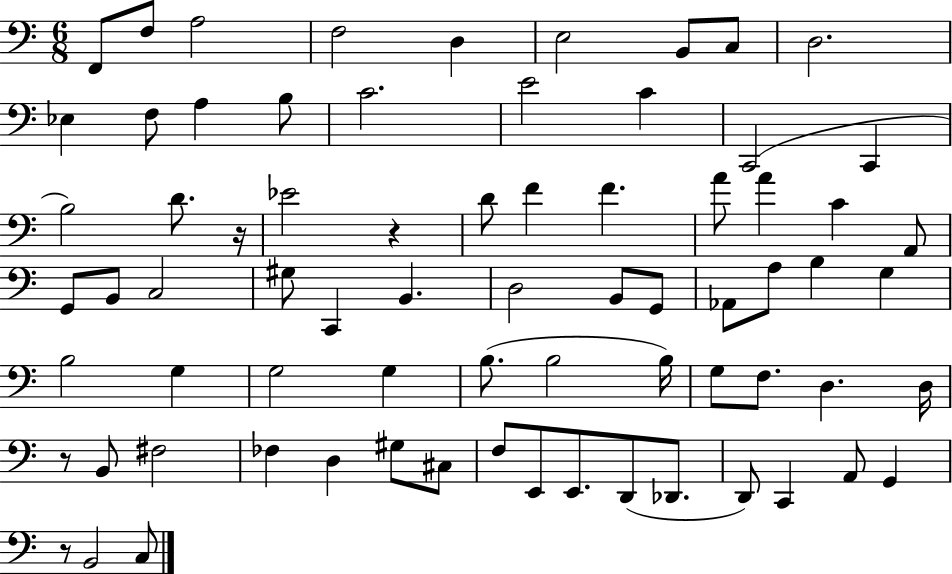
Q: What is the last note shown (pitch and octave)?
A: C3